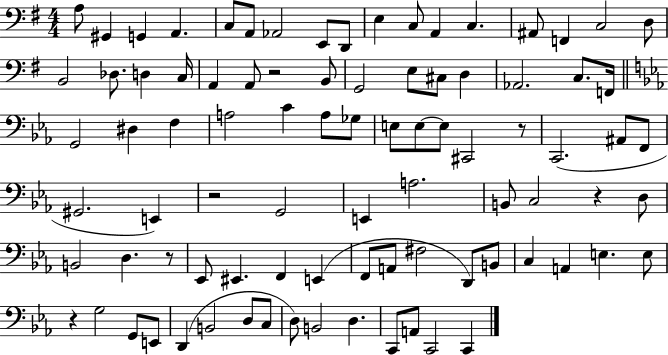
{
  \clef bass
  \numericTimeSignature
  \time 4/4
  \key g \major
  a8 gis,4 g,4 a,4. | c8 a,8 aes,2 e,8 d,8 | e4 c8 a,4 c4. | ais,8 f,4 c2 d8 | \break b,2 des8. d4 c16 | a,4 a,8 r2 b,8 | g,2 e8 cis8 d4 | aes,2. c8. f,16 | \break \bar "||" \break \key c \minor g,2 dis4 f4 | a2 c'4 a8 ges8 | e8 e8~ e8 cis,2 r8 | c,2.( ais,8 f,8 | \break gis,2. e,4) | r2 g,2 | e,4 a2. | b,8 c2 r4 d8 | \break b,2 d4. r8 | ees,8 eis,4. f,4 e,4( | f,8 a,8 fis2 d,8) b,8 | c4 a,4 e4. e8 | \break r4 g2 g,8 e,8 | d,4( b,2 d8 c8 | d8) b,2 d4. | c,8 a,8 c,2 c,4 | \break \bar "|."
}